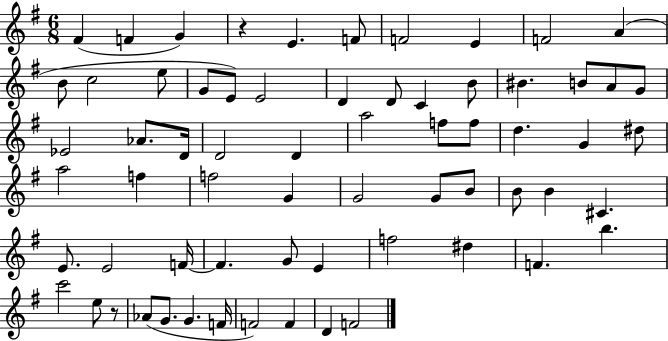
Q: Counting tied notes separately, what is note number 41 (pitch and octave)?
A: B4